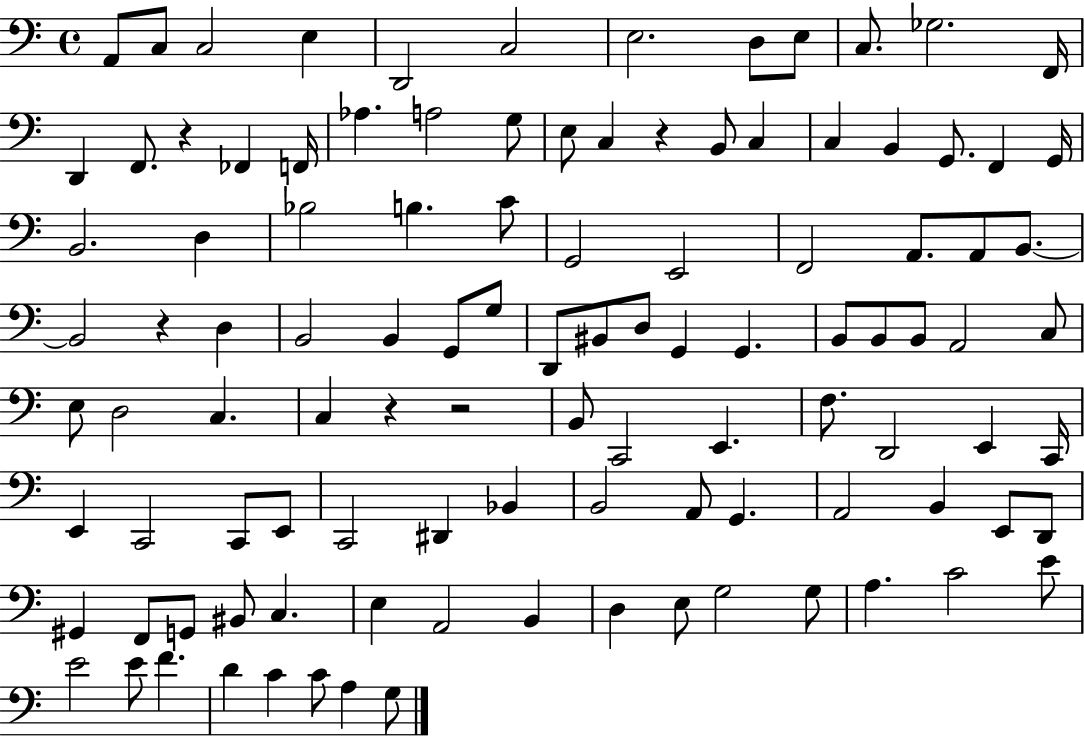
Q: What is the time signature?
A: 4/4